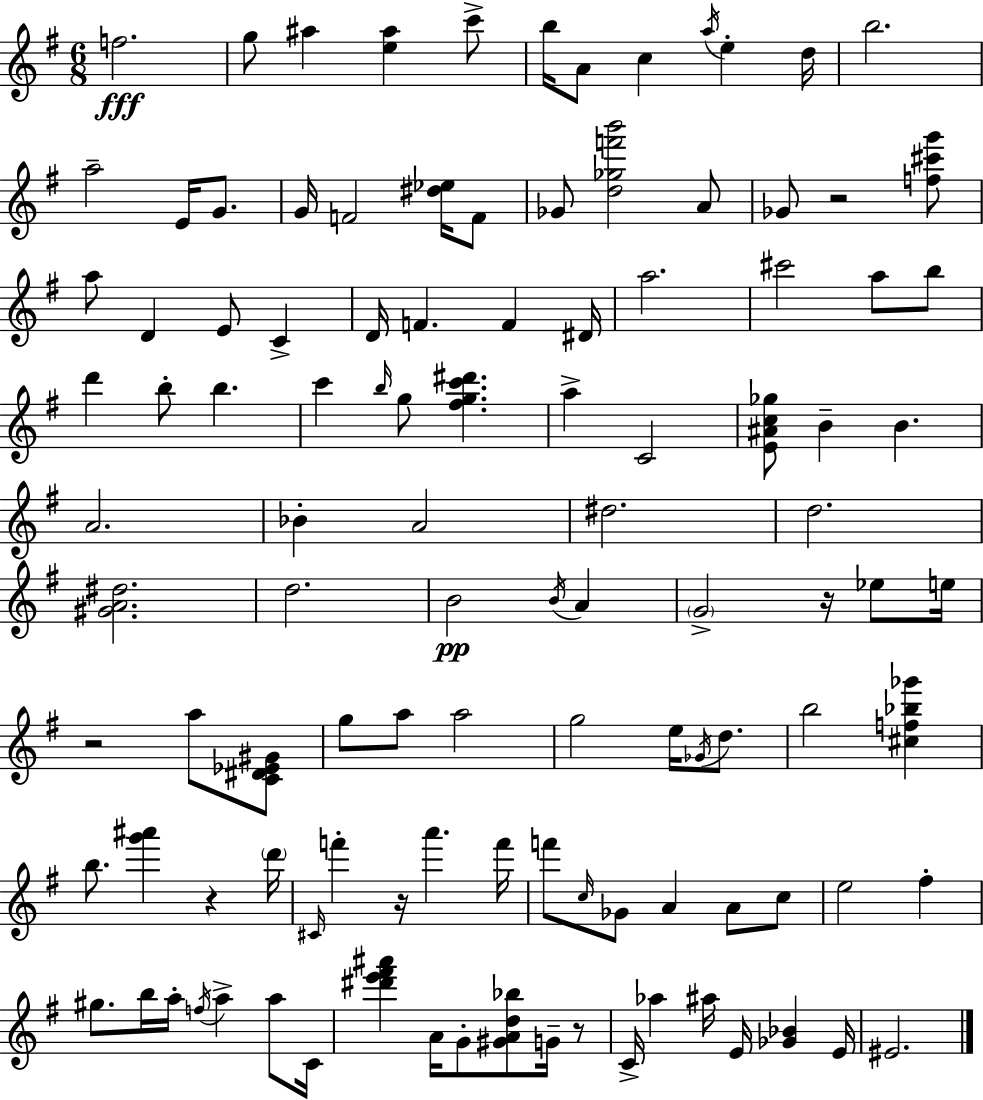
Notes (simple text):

F5/h. G5/e A#5/q [E5,A#5]/q C6/e B5/s A4/e C5/q {A5/s} E5/q D5/s B5/h. A5/h E4/s G4/e. G4/s F4/h [D#5,Eb5]/s F4/e Gb4/e [D5,Gb5,F6,B6]/h A4/e Gb4/e R/h [F5,C#6,G6]/e A5/e D4/q E4/e C4/q D4/s F4/q. F4/q D#4/s A5/h. C#6/h A5/e B5/e D6/q B5/e B5/q. C6/q {B5/s} G5/e [F#5,G5,C6,D#6]/q. A5/q C4/h [E4,A#4,C5,Gb5]/e B4/q B4/q. A4/h. Bb4/q A4/h D#5/h. D5/h. [G#4,A4,D#5]/h. D5/h. B4/h {B4/s} A4/q G4/h R/s Eb5/e E5/s R/h A5/e [C4,D#4,Eb4,G#4]/e G5/e A5/e A5/h G5/h E5/s {Gb4/s} D5/e. B5/h [C#5,F5,Bb5,Gb6]/q B5/e. [G6,A#6]/q R/q D6/s {C#4/s} F6/q R/s A6/q. F6/s F6/e {C5/s} Gb4/e A4/q A4/e C5/e E5/h F#5/q G#5/e. B5/s A5/s {F5/s} A5/q A5/e C4/s [D#6,E6,F#6,A#6]/q A4/s G4/e [G#4,A4,D5,Bb5]/e G4/s R/e C4/s Ab5/q A#5/s E4/s [Gb4,Bb4]/q E4/s E#4/h.